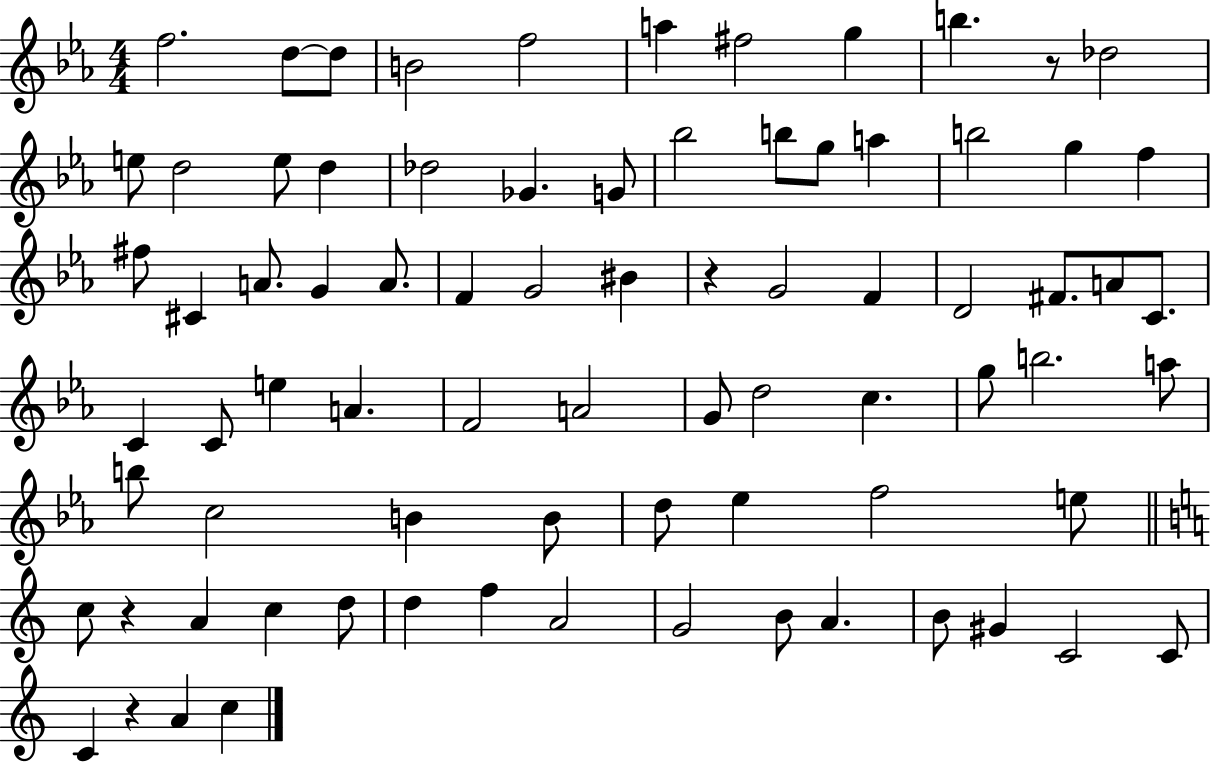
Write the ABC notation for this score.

X:1
T:
M:4/4
L:1/8
K:Eb
f6 d- d | =B4 f4 | =a2 ^f4 g2 | =b3 z _d4 |
=e d4 =e d2 | _d4 _G3 =G | b4 =b g =a2 | =b4 g2 f2 |
^f ^C2 =A3/2 G2 =A3/2 | F2 G4 ^B2 | z2 G4 F2 | D4 ^F3/2 =A C3/2 |
C2 C =e2 =A3 | F4 =A4 | G d4 c3 | g =b6 =a |
=b c4 =B2 =B | d e2 f4 =e ||
K:Am
c z2 A2 c2 d | d2 f2 A4 | G4 B A3 | B ^G2 C4 C |
C2 z2 A2 c2 |]